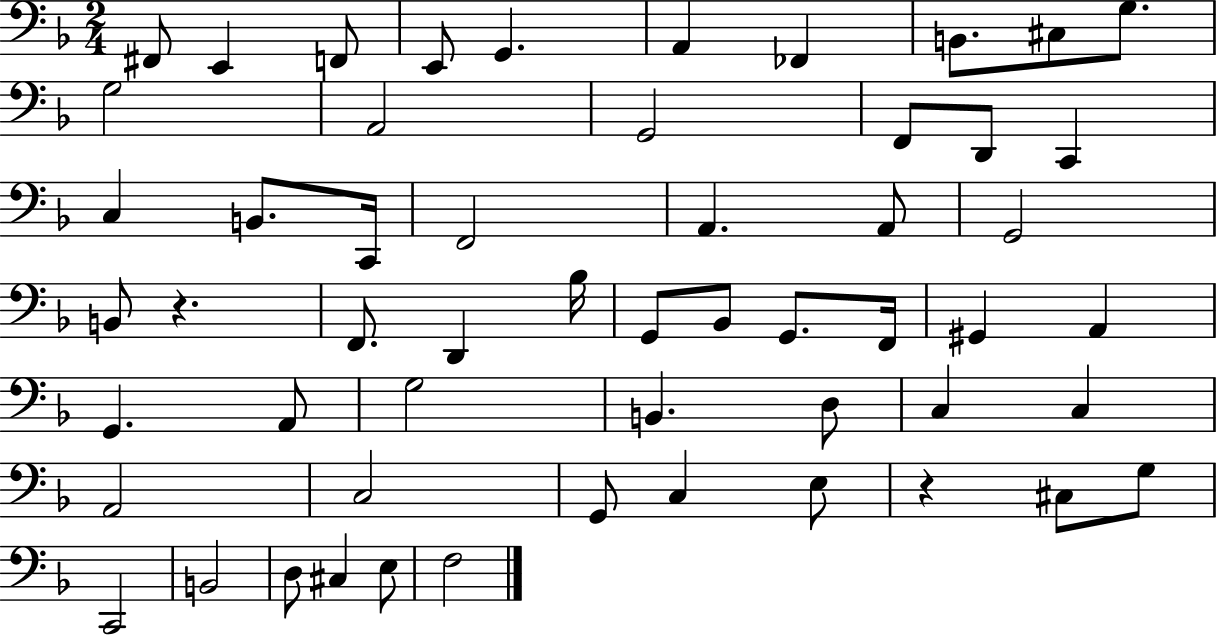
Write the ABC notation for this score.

X:1
T:
M:2/4
L:1/8
K:F clef=bass
^F,, E,,2 =F,, | E,, G,,3 | A,,2 _F,,2 | =B,,3/2 ^C, G,3/2 |
G,4 | A,,4 | G,,4 | F,, D,, C,,2 |
C,2 =B,,3/2 C,,/2 | F,,4 | A,,3 A,, | G,,4 |
=B,, z3 | F,,3/2 D,,2 B,/2 | G,, B,, G,,3/2 F,,/2 | ^G,,2 A,,2 |
G,,3 A,, | G,4 | =B,,3 D, | C,2 C,2 |
A,,4 | C,4 | G,, C,2 E, | z2 ^C, G, |
C,,4 | =B,,4 | D, ^C,2 E, | F,4 |]